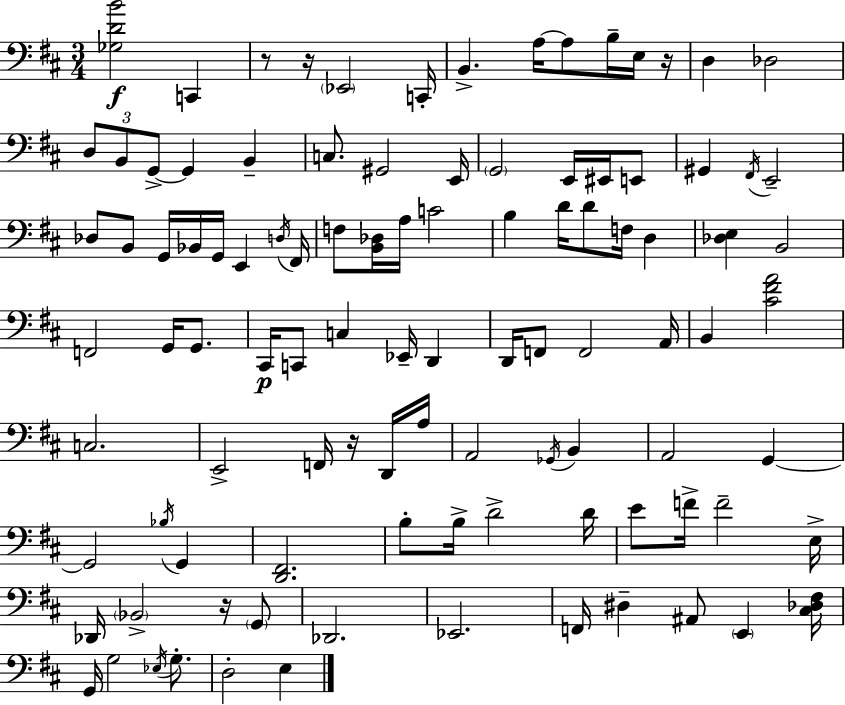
[Gb3,D4,B4]/h C2/q R/e R/s Eb2/h C2/s B2/q. A3/s A3/e B3/s E3/s R/s D3/q Db3/h 3(D3/e B2/e G2/e) G2/q B2/q C3/e. G#2/h E2/s G2/h E2/s E#2/s E2/e G#2/q {F#2/s} E2/h Db3/e B2/e G2/s Bb2/s G2/s E2/q {D3/s} F#2/s F3/e [B2,Db3]/s A3/s C4/h B3/q D4/s D4/e F3/s D3/q [Db3,E3]/q B2/h F2/h G2/s G2/e. C#2/s C2/e C3/q Eb2/s D2/q D2/s F2/e F2/h A2/s B2/q [C#4,F#4,A4]/h C3/h. E2/h F2/s R/s D2/s A3/s A2/h {Gb2/s} B2/q A2/h G2/q G2/h {Bb3/s} G2/q [D2,F#2]/h. B3/e B3/s D4/h D4/s E4/e F4/s F4/h E3/s Db2/s Bb2/h R/s G2/e Db2/h. Eb2/h. F2/s D#3/q A#2/e E2/q [C#3,Db3,F#3]/s G2/s G3/h {Eb3/s} G3/e. D3/h E3/q